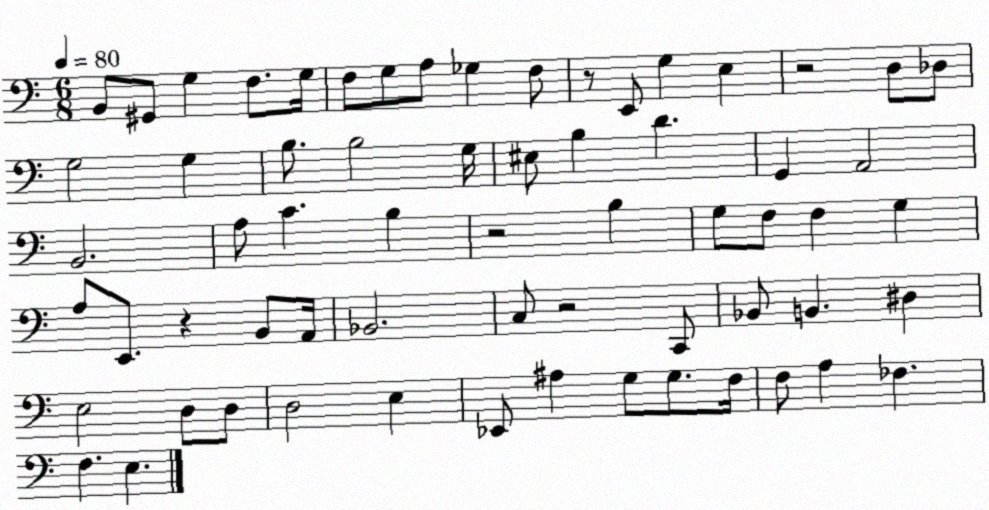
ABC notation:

X:1
T:
M:6/8
L:1/8
Q:1/4=80
K:C clef=bass
B,, ^G,, =G,2 F,3/2 =G,/2 | F, G, A, _G,2 F, | z E,, G,2 E,2 | z4 D, _D, |
G,4 G,2 | B,3/2 B,4 G,/2 | ^E, B,2 D3 | G,,2 A,,4 |
B,,6 | A, C3 B,2 | z4 B,2 | G, F, F,2 G,2 |
A, E,,3/2 z2 B,, A,,/2 | _B,,6 | C, z4 C,, | _B,, =B,,3 ^D,2 |
E,4 D, D, | D,4 E,2 | _E,, ^A,2 G, G,3/2 F,/2 | F, A,2 _F,3 |
F,3 E,3 |]